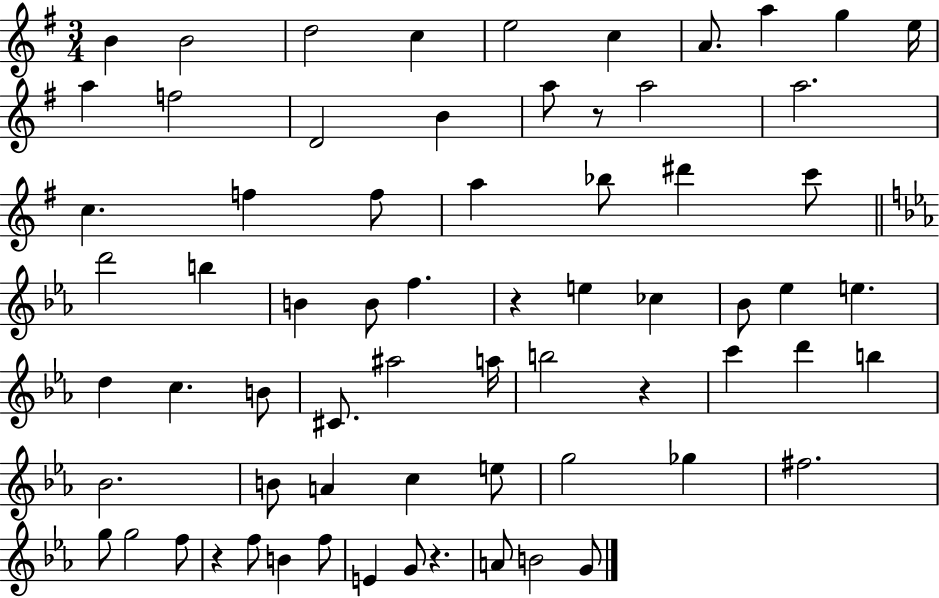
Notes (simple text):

B4/q B4/h D5/h C5/q E5/h C5/q A4/e. A5/q G5/q E5/s A5/q F5/h D4/h B4/q A5/e R/e A5/h A5/h. C5/q. F5/q F5/e A5/q Bb5/e D#6/q C6/e D6/h B5/q B4/q B4/e F5/q. R/q E5/q Cb5/q Bb4/e Eb5/q E5/q. D5/q C5/q. B4/e C#4/e. A#5/h A5/s B5/h R/q C6/q D6/q B5/q Bb4/h. B4/e A4/q C5/q E5/e G5/h Gb5/q F#5/h. G5/e G5/h F5/e R/q F5/e B4/q F5/e E4/q G4/e R/q. A4/e B4/h G4/e